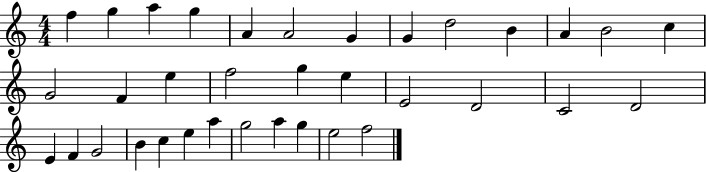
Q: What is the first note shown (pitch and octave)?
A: F5